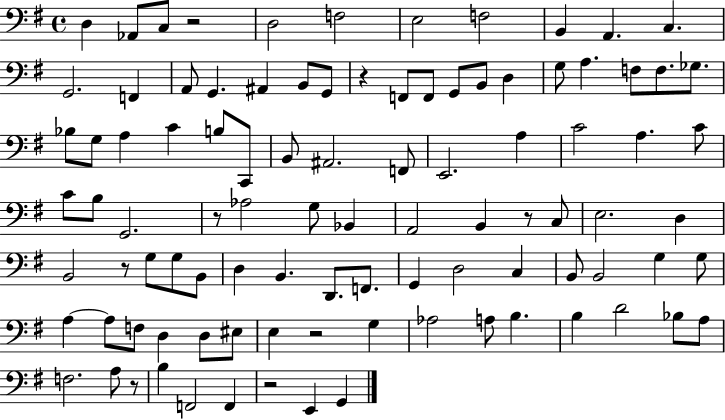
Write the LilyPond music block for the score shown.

{
  \clef bass
  \time 4/4
  \defaultTimeSignature
  \key g \major
  d4 aes,8 c8 r2 | d2 f2 | e2 f2 | b,4 a,4. c4. | \break g,2. f,4 | a,8 g,4. ais,4 b,8 g,8 | r4 f,8 f,8 g,8 b,8 d4 | g8 a4. f8 f8. ges8. | \break bes8 g8 a4 c'4 b8 c,8 | b,8 ais,2. f,8 | e,2. a4 | c'2 a4. c'8 | \break c'8 b8 g,2. | r8 aes2 g8 bes,4 | a,2 b,4 r8 c8 | e2. d4 | \break b,2 r8 g8 g8 b,8 | d4 b,4. d,8. f,8. | g,4 d2 c4 | b,8 b,2 g4 g8 | \break a4~ a8 f8 d4 d8 eis8 | e4 r2 g4 | aes2 a8 b4. | b4 d'2 bes8 a8 | \break f2. a8 r8 | b4 f,2 f,4 | r2 e,4 g,4 | \bar "|."
}